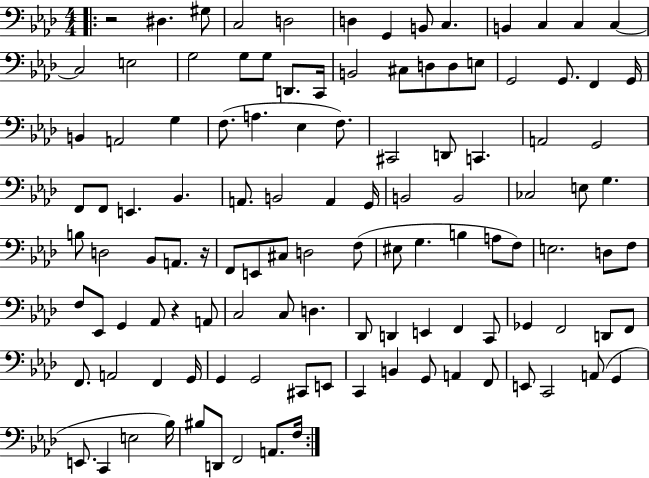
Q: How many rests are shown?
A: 3